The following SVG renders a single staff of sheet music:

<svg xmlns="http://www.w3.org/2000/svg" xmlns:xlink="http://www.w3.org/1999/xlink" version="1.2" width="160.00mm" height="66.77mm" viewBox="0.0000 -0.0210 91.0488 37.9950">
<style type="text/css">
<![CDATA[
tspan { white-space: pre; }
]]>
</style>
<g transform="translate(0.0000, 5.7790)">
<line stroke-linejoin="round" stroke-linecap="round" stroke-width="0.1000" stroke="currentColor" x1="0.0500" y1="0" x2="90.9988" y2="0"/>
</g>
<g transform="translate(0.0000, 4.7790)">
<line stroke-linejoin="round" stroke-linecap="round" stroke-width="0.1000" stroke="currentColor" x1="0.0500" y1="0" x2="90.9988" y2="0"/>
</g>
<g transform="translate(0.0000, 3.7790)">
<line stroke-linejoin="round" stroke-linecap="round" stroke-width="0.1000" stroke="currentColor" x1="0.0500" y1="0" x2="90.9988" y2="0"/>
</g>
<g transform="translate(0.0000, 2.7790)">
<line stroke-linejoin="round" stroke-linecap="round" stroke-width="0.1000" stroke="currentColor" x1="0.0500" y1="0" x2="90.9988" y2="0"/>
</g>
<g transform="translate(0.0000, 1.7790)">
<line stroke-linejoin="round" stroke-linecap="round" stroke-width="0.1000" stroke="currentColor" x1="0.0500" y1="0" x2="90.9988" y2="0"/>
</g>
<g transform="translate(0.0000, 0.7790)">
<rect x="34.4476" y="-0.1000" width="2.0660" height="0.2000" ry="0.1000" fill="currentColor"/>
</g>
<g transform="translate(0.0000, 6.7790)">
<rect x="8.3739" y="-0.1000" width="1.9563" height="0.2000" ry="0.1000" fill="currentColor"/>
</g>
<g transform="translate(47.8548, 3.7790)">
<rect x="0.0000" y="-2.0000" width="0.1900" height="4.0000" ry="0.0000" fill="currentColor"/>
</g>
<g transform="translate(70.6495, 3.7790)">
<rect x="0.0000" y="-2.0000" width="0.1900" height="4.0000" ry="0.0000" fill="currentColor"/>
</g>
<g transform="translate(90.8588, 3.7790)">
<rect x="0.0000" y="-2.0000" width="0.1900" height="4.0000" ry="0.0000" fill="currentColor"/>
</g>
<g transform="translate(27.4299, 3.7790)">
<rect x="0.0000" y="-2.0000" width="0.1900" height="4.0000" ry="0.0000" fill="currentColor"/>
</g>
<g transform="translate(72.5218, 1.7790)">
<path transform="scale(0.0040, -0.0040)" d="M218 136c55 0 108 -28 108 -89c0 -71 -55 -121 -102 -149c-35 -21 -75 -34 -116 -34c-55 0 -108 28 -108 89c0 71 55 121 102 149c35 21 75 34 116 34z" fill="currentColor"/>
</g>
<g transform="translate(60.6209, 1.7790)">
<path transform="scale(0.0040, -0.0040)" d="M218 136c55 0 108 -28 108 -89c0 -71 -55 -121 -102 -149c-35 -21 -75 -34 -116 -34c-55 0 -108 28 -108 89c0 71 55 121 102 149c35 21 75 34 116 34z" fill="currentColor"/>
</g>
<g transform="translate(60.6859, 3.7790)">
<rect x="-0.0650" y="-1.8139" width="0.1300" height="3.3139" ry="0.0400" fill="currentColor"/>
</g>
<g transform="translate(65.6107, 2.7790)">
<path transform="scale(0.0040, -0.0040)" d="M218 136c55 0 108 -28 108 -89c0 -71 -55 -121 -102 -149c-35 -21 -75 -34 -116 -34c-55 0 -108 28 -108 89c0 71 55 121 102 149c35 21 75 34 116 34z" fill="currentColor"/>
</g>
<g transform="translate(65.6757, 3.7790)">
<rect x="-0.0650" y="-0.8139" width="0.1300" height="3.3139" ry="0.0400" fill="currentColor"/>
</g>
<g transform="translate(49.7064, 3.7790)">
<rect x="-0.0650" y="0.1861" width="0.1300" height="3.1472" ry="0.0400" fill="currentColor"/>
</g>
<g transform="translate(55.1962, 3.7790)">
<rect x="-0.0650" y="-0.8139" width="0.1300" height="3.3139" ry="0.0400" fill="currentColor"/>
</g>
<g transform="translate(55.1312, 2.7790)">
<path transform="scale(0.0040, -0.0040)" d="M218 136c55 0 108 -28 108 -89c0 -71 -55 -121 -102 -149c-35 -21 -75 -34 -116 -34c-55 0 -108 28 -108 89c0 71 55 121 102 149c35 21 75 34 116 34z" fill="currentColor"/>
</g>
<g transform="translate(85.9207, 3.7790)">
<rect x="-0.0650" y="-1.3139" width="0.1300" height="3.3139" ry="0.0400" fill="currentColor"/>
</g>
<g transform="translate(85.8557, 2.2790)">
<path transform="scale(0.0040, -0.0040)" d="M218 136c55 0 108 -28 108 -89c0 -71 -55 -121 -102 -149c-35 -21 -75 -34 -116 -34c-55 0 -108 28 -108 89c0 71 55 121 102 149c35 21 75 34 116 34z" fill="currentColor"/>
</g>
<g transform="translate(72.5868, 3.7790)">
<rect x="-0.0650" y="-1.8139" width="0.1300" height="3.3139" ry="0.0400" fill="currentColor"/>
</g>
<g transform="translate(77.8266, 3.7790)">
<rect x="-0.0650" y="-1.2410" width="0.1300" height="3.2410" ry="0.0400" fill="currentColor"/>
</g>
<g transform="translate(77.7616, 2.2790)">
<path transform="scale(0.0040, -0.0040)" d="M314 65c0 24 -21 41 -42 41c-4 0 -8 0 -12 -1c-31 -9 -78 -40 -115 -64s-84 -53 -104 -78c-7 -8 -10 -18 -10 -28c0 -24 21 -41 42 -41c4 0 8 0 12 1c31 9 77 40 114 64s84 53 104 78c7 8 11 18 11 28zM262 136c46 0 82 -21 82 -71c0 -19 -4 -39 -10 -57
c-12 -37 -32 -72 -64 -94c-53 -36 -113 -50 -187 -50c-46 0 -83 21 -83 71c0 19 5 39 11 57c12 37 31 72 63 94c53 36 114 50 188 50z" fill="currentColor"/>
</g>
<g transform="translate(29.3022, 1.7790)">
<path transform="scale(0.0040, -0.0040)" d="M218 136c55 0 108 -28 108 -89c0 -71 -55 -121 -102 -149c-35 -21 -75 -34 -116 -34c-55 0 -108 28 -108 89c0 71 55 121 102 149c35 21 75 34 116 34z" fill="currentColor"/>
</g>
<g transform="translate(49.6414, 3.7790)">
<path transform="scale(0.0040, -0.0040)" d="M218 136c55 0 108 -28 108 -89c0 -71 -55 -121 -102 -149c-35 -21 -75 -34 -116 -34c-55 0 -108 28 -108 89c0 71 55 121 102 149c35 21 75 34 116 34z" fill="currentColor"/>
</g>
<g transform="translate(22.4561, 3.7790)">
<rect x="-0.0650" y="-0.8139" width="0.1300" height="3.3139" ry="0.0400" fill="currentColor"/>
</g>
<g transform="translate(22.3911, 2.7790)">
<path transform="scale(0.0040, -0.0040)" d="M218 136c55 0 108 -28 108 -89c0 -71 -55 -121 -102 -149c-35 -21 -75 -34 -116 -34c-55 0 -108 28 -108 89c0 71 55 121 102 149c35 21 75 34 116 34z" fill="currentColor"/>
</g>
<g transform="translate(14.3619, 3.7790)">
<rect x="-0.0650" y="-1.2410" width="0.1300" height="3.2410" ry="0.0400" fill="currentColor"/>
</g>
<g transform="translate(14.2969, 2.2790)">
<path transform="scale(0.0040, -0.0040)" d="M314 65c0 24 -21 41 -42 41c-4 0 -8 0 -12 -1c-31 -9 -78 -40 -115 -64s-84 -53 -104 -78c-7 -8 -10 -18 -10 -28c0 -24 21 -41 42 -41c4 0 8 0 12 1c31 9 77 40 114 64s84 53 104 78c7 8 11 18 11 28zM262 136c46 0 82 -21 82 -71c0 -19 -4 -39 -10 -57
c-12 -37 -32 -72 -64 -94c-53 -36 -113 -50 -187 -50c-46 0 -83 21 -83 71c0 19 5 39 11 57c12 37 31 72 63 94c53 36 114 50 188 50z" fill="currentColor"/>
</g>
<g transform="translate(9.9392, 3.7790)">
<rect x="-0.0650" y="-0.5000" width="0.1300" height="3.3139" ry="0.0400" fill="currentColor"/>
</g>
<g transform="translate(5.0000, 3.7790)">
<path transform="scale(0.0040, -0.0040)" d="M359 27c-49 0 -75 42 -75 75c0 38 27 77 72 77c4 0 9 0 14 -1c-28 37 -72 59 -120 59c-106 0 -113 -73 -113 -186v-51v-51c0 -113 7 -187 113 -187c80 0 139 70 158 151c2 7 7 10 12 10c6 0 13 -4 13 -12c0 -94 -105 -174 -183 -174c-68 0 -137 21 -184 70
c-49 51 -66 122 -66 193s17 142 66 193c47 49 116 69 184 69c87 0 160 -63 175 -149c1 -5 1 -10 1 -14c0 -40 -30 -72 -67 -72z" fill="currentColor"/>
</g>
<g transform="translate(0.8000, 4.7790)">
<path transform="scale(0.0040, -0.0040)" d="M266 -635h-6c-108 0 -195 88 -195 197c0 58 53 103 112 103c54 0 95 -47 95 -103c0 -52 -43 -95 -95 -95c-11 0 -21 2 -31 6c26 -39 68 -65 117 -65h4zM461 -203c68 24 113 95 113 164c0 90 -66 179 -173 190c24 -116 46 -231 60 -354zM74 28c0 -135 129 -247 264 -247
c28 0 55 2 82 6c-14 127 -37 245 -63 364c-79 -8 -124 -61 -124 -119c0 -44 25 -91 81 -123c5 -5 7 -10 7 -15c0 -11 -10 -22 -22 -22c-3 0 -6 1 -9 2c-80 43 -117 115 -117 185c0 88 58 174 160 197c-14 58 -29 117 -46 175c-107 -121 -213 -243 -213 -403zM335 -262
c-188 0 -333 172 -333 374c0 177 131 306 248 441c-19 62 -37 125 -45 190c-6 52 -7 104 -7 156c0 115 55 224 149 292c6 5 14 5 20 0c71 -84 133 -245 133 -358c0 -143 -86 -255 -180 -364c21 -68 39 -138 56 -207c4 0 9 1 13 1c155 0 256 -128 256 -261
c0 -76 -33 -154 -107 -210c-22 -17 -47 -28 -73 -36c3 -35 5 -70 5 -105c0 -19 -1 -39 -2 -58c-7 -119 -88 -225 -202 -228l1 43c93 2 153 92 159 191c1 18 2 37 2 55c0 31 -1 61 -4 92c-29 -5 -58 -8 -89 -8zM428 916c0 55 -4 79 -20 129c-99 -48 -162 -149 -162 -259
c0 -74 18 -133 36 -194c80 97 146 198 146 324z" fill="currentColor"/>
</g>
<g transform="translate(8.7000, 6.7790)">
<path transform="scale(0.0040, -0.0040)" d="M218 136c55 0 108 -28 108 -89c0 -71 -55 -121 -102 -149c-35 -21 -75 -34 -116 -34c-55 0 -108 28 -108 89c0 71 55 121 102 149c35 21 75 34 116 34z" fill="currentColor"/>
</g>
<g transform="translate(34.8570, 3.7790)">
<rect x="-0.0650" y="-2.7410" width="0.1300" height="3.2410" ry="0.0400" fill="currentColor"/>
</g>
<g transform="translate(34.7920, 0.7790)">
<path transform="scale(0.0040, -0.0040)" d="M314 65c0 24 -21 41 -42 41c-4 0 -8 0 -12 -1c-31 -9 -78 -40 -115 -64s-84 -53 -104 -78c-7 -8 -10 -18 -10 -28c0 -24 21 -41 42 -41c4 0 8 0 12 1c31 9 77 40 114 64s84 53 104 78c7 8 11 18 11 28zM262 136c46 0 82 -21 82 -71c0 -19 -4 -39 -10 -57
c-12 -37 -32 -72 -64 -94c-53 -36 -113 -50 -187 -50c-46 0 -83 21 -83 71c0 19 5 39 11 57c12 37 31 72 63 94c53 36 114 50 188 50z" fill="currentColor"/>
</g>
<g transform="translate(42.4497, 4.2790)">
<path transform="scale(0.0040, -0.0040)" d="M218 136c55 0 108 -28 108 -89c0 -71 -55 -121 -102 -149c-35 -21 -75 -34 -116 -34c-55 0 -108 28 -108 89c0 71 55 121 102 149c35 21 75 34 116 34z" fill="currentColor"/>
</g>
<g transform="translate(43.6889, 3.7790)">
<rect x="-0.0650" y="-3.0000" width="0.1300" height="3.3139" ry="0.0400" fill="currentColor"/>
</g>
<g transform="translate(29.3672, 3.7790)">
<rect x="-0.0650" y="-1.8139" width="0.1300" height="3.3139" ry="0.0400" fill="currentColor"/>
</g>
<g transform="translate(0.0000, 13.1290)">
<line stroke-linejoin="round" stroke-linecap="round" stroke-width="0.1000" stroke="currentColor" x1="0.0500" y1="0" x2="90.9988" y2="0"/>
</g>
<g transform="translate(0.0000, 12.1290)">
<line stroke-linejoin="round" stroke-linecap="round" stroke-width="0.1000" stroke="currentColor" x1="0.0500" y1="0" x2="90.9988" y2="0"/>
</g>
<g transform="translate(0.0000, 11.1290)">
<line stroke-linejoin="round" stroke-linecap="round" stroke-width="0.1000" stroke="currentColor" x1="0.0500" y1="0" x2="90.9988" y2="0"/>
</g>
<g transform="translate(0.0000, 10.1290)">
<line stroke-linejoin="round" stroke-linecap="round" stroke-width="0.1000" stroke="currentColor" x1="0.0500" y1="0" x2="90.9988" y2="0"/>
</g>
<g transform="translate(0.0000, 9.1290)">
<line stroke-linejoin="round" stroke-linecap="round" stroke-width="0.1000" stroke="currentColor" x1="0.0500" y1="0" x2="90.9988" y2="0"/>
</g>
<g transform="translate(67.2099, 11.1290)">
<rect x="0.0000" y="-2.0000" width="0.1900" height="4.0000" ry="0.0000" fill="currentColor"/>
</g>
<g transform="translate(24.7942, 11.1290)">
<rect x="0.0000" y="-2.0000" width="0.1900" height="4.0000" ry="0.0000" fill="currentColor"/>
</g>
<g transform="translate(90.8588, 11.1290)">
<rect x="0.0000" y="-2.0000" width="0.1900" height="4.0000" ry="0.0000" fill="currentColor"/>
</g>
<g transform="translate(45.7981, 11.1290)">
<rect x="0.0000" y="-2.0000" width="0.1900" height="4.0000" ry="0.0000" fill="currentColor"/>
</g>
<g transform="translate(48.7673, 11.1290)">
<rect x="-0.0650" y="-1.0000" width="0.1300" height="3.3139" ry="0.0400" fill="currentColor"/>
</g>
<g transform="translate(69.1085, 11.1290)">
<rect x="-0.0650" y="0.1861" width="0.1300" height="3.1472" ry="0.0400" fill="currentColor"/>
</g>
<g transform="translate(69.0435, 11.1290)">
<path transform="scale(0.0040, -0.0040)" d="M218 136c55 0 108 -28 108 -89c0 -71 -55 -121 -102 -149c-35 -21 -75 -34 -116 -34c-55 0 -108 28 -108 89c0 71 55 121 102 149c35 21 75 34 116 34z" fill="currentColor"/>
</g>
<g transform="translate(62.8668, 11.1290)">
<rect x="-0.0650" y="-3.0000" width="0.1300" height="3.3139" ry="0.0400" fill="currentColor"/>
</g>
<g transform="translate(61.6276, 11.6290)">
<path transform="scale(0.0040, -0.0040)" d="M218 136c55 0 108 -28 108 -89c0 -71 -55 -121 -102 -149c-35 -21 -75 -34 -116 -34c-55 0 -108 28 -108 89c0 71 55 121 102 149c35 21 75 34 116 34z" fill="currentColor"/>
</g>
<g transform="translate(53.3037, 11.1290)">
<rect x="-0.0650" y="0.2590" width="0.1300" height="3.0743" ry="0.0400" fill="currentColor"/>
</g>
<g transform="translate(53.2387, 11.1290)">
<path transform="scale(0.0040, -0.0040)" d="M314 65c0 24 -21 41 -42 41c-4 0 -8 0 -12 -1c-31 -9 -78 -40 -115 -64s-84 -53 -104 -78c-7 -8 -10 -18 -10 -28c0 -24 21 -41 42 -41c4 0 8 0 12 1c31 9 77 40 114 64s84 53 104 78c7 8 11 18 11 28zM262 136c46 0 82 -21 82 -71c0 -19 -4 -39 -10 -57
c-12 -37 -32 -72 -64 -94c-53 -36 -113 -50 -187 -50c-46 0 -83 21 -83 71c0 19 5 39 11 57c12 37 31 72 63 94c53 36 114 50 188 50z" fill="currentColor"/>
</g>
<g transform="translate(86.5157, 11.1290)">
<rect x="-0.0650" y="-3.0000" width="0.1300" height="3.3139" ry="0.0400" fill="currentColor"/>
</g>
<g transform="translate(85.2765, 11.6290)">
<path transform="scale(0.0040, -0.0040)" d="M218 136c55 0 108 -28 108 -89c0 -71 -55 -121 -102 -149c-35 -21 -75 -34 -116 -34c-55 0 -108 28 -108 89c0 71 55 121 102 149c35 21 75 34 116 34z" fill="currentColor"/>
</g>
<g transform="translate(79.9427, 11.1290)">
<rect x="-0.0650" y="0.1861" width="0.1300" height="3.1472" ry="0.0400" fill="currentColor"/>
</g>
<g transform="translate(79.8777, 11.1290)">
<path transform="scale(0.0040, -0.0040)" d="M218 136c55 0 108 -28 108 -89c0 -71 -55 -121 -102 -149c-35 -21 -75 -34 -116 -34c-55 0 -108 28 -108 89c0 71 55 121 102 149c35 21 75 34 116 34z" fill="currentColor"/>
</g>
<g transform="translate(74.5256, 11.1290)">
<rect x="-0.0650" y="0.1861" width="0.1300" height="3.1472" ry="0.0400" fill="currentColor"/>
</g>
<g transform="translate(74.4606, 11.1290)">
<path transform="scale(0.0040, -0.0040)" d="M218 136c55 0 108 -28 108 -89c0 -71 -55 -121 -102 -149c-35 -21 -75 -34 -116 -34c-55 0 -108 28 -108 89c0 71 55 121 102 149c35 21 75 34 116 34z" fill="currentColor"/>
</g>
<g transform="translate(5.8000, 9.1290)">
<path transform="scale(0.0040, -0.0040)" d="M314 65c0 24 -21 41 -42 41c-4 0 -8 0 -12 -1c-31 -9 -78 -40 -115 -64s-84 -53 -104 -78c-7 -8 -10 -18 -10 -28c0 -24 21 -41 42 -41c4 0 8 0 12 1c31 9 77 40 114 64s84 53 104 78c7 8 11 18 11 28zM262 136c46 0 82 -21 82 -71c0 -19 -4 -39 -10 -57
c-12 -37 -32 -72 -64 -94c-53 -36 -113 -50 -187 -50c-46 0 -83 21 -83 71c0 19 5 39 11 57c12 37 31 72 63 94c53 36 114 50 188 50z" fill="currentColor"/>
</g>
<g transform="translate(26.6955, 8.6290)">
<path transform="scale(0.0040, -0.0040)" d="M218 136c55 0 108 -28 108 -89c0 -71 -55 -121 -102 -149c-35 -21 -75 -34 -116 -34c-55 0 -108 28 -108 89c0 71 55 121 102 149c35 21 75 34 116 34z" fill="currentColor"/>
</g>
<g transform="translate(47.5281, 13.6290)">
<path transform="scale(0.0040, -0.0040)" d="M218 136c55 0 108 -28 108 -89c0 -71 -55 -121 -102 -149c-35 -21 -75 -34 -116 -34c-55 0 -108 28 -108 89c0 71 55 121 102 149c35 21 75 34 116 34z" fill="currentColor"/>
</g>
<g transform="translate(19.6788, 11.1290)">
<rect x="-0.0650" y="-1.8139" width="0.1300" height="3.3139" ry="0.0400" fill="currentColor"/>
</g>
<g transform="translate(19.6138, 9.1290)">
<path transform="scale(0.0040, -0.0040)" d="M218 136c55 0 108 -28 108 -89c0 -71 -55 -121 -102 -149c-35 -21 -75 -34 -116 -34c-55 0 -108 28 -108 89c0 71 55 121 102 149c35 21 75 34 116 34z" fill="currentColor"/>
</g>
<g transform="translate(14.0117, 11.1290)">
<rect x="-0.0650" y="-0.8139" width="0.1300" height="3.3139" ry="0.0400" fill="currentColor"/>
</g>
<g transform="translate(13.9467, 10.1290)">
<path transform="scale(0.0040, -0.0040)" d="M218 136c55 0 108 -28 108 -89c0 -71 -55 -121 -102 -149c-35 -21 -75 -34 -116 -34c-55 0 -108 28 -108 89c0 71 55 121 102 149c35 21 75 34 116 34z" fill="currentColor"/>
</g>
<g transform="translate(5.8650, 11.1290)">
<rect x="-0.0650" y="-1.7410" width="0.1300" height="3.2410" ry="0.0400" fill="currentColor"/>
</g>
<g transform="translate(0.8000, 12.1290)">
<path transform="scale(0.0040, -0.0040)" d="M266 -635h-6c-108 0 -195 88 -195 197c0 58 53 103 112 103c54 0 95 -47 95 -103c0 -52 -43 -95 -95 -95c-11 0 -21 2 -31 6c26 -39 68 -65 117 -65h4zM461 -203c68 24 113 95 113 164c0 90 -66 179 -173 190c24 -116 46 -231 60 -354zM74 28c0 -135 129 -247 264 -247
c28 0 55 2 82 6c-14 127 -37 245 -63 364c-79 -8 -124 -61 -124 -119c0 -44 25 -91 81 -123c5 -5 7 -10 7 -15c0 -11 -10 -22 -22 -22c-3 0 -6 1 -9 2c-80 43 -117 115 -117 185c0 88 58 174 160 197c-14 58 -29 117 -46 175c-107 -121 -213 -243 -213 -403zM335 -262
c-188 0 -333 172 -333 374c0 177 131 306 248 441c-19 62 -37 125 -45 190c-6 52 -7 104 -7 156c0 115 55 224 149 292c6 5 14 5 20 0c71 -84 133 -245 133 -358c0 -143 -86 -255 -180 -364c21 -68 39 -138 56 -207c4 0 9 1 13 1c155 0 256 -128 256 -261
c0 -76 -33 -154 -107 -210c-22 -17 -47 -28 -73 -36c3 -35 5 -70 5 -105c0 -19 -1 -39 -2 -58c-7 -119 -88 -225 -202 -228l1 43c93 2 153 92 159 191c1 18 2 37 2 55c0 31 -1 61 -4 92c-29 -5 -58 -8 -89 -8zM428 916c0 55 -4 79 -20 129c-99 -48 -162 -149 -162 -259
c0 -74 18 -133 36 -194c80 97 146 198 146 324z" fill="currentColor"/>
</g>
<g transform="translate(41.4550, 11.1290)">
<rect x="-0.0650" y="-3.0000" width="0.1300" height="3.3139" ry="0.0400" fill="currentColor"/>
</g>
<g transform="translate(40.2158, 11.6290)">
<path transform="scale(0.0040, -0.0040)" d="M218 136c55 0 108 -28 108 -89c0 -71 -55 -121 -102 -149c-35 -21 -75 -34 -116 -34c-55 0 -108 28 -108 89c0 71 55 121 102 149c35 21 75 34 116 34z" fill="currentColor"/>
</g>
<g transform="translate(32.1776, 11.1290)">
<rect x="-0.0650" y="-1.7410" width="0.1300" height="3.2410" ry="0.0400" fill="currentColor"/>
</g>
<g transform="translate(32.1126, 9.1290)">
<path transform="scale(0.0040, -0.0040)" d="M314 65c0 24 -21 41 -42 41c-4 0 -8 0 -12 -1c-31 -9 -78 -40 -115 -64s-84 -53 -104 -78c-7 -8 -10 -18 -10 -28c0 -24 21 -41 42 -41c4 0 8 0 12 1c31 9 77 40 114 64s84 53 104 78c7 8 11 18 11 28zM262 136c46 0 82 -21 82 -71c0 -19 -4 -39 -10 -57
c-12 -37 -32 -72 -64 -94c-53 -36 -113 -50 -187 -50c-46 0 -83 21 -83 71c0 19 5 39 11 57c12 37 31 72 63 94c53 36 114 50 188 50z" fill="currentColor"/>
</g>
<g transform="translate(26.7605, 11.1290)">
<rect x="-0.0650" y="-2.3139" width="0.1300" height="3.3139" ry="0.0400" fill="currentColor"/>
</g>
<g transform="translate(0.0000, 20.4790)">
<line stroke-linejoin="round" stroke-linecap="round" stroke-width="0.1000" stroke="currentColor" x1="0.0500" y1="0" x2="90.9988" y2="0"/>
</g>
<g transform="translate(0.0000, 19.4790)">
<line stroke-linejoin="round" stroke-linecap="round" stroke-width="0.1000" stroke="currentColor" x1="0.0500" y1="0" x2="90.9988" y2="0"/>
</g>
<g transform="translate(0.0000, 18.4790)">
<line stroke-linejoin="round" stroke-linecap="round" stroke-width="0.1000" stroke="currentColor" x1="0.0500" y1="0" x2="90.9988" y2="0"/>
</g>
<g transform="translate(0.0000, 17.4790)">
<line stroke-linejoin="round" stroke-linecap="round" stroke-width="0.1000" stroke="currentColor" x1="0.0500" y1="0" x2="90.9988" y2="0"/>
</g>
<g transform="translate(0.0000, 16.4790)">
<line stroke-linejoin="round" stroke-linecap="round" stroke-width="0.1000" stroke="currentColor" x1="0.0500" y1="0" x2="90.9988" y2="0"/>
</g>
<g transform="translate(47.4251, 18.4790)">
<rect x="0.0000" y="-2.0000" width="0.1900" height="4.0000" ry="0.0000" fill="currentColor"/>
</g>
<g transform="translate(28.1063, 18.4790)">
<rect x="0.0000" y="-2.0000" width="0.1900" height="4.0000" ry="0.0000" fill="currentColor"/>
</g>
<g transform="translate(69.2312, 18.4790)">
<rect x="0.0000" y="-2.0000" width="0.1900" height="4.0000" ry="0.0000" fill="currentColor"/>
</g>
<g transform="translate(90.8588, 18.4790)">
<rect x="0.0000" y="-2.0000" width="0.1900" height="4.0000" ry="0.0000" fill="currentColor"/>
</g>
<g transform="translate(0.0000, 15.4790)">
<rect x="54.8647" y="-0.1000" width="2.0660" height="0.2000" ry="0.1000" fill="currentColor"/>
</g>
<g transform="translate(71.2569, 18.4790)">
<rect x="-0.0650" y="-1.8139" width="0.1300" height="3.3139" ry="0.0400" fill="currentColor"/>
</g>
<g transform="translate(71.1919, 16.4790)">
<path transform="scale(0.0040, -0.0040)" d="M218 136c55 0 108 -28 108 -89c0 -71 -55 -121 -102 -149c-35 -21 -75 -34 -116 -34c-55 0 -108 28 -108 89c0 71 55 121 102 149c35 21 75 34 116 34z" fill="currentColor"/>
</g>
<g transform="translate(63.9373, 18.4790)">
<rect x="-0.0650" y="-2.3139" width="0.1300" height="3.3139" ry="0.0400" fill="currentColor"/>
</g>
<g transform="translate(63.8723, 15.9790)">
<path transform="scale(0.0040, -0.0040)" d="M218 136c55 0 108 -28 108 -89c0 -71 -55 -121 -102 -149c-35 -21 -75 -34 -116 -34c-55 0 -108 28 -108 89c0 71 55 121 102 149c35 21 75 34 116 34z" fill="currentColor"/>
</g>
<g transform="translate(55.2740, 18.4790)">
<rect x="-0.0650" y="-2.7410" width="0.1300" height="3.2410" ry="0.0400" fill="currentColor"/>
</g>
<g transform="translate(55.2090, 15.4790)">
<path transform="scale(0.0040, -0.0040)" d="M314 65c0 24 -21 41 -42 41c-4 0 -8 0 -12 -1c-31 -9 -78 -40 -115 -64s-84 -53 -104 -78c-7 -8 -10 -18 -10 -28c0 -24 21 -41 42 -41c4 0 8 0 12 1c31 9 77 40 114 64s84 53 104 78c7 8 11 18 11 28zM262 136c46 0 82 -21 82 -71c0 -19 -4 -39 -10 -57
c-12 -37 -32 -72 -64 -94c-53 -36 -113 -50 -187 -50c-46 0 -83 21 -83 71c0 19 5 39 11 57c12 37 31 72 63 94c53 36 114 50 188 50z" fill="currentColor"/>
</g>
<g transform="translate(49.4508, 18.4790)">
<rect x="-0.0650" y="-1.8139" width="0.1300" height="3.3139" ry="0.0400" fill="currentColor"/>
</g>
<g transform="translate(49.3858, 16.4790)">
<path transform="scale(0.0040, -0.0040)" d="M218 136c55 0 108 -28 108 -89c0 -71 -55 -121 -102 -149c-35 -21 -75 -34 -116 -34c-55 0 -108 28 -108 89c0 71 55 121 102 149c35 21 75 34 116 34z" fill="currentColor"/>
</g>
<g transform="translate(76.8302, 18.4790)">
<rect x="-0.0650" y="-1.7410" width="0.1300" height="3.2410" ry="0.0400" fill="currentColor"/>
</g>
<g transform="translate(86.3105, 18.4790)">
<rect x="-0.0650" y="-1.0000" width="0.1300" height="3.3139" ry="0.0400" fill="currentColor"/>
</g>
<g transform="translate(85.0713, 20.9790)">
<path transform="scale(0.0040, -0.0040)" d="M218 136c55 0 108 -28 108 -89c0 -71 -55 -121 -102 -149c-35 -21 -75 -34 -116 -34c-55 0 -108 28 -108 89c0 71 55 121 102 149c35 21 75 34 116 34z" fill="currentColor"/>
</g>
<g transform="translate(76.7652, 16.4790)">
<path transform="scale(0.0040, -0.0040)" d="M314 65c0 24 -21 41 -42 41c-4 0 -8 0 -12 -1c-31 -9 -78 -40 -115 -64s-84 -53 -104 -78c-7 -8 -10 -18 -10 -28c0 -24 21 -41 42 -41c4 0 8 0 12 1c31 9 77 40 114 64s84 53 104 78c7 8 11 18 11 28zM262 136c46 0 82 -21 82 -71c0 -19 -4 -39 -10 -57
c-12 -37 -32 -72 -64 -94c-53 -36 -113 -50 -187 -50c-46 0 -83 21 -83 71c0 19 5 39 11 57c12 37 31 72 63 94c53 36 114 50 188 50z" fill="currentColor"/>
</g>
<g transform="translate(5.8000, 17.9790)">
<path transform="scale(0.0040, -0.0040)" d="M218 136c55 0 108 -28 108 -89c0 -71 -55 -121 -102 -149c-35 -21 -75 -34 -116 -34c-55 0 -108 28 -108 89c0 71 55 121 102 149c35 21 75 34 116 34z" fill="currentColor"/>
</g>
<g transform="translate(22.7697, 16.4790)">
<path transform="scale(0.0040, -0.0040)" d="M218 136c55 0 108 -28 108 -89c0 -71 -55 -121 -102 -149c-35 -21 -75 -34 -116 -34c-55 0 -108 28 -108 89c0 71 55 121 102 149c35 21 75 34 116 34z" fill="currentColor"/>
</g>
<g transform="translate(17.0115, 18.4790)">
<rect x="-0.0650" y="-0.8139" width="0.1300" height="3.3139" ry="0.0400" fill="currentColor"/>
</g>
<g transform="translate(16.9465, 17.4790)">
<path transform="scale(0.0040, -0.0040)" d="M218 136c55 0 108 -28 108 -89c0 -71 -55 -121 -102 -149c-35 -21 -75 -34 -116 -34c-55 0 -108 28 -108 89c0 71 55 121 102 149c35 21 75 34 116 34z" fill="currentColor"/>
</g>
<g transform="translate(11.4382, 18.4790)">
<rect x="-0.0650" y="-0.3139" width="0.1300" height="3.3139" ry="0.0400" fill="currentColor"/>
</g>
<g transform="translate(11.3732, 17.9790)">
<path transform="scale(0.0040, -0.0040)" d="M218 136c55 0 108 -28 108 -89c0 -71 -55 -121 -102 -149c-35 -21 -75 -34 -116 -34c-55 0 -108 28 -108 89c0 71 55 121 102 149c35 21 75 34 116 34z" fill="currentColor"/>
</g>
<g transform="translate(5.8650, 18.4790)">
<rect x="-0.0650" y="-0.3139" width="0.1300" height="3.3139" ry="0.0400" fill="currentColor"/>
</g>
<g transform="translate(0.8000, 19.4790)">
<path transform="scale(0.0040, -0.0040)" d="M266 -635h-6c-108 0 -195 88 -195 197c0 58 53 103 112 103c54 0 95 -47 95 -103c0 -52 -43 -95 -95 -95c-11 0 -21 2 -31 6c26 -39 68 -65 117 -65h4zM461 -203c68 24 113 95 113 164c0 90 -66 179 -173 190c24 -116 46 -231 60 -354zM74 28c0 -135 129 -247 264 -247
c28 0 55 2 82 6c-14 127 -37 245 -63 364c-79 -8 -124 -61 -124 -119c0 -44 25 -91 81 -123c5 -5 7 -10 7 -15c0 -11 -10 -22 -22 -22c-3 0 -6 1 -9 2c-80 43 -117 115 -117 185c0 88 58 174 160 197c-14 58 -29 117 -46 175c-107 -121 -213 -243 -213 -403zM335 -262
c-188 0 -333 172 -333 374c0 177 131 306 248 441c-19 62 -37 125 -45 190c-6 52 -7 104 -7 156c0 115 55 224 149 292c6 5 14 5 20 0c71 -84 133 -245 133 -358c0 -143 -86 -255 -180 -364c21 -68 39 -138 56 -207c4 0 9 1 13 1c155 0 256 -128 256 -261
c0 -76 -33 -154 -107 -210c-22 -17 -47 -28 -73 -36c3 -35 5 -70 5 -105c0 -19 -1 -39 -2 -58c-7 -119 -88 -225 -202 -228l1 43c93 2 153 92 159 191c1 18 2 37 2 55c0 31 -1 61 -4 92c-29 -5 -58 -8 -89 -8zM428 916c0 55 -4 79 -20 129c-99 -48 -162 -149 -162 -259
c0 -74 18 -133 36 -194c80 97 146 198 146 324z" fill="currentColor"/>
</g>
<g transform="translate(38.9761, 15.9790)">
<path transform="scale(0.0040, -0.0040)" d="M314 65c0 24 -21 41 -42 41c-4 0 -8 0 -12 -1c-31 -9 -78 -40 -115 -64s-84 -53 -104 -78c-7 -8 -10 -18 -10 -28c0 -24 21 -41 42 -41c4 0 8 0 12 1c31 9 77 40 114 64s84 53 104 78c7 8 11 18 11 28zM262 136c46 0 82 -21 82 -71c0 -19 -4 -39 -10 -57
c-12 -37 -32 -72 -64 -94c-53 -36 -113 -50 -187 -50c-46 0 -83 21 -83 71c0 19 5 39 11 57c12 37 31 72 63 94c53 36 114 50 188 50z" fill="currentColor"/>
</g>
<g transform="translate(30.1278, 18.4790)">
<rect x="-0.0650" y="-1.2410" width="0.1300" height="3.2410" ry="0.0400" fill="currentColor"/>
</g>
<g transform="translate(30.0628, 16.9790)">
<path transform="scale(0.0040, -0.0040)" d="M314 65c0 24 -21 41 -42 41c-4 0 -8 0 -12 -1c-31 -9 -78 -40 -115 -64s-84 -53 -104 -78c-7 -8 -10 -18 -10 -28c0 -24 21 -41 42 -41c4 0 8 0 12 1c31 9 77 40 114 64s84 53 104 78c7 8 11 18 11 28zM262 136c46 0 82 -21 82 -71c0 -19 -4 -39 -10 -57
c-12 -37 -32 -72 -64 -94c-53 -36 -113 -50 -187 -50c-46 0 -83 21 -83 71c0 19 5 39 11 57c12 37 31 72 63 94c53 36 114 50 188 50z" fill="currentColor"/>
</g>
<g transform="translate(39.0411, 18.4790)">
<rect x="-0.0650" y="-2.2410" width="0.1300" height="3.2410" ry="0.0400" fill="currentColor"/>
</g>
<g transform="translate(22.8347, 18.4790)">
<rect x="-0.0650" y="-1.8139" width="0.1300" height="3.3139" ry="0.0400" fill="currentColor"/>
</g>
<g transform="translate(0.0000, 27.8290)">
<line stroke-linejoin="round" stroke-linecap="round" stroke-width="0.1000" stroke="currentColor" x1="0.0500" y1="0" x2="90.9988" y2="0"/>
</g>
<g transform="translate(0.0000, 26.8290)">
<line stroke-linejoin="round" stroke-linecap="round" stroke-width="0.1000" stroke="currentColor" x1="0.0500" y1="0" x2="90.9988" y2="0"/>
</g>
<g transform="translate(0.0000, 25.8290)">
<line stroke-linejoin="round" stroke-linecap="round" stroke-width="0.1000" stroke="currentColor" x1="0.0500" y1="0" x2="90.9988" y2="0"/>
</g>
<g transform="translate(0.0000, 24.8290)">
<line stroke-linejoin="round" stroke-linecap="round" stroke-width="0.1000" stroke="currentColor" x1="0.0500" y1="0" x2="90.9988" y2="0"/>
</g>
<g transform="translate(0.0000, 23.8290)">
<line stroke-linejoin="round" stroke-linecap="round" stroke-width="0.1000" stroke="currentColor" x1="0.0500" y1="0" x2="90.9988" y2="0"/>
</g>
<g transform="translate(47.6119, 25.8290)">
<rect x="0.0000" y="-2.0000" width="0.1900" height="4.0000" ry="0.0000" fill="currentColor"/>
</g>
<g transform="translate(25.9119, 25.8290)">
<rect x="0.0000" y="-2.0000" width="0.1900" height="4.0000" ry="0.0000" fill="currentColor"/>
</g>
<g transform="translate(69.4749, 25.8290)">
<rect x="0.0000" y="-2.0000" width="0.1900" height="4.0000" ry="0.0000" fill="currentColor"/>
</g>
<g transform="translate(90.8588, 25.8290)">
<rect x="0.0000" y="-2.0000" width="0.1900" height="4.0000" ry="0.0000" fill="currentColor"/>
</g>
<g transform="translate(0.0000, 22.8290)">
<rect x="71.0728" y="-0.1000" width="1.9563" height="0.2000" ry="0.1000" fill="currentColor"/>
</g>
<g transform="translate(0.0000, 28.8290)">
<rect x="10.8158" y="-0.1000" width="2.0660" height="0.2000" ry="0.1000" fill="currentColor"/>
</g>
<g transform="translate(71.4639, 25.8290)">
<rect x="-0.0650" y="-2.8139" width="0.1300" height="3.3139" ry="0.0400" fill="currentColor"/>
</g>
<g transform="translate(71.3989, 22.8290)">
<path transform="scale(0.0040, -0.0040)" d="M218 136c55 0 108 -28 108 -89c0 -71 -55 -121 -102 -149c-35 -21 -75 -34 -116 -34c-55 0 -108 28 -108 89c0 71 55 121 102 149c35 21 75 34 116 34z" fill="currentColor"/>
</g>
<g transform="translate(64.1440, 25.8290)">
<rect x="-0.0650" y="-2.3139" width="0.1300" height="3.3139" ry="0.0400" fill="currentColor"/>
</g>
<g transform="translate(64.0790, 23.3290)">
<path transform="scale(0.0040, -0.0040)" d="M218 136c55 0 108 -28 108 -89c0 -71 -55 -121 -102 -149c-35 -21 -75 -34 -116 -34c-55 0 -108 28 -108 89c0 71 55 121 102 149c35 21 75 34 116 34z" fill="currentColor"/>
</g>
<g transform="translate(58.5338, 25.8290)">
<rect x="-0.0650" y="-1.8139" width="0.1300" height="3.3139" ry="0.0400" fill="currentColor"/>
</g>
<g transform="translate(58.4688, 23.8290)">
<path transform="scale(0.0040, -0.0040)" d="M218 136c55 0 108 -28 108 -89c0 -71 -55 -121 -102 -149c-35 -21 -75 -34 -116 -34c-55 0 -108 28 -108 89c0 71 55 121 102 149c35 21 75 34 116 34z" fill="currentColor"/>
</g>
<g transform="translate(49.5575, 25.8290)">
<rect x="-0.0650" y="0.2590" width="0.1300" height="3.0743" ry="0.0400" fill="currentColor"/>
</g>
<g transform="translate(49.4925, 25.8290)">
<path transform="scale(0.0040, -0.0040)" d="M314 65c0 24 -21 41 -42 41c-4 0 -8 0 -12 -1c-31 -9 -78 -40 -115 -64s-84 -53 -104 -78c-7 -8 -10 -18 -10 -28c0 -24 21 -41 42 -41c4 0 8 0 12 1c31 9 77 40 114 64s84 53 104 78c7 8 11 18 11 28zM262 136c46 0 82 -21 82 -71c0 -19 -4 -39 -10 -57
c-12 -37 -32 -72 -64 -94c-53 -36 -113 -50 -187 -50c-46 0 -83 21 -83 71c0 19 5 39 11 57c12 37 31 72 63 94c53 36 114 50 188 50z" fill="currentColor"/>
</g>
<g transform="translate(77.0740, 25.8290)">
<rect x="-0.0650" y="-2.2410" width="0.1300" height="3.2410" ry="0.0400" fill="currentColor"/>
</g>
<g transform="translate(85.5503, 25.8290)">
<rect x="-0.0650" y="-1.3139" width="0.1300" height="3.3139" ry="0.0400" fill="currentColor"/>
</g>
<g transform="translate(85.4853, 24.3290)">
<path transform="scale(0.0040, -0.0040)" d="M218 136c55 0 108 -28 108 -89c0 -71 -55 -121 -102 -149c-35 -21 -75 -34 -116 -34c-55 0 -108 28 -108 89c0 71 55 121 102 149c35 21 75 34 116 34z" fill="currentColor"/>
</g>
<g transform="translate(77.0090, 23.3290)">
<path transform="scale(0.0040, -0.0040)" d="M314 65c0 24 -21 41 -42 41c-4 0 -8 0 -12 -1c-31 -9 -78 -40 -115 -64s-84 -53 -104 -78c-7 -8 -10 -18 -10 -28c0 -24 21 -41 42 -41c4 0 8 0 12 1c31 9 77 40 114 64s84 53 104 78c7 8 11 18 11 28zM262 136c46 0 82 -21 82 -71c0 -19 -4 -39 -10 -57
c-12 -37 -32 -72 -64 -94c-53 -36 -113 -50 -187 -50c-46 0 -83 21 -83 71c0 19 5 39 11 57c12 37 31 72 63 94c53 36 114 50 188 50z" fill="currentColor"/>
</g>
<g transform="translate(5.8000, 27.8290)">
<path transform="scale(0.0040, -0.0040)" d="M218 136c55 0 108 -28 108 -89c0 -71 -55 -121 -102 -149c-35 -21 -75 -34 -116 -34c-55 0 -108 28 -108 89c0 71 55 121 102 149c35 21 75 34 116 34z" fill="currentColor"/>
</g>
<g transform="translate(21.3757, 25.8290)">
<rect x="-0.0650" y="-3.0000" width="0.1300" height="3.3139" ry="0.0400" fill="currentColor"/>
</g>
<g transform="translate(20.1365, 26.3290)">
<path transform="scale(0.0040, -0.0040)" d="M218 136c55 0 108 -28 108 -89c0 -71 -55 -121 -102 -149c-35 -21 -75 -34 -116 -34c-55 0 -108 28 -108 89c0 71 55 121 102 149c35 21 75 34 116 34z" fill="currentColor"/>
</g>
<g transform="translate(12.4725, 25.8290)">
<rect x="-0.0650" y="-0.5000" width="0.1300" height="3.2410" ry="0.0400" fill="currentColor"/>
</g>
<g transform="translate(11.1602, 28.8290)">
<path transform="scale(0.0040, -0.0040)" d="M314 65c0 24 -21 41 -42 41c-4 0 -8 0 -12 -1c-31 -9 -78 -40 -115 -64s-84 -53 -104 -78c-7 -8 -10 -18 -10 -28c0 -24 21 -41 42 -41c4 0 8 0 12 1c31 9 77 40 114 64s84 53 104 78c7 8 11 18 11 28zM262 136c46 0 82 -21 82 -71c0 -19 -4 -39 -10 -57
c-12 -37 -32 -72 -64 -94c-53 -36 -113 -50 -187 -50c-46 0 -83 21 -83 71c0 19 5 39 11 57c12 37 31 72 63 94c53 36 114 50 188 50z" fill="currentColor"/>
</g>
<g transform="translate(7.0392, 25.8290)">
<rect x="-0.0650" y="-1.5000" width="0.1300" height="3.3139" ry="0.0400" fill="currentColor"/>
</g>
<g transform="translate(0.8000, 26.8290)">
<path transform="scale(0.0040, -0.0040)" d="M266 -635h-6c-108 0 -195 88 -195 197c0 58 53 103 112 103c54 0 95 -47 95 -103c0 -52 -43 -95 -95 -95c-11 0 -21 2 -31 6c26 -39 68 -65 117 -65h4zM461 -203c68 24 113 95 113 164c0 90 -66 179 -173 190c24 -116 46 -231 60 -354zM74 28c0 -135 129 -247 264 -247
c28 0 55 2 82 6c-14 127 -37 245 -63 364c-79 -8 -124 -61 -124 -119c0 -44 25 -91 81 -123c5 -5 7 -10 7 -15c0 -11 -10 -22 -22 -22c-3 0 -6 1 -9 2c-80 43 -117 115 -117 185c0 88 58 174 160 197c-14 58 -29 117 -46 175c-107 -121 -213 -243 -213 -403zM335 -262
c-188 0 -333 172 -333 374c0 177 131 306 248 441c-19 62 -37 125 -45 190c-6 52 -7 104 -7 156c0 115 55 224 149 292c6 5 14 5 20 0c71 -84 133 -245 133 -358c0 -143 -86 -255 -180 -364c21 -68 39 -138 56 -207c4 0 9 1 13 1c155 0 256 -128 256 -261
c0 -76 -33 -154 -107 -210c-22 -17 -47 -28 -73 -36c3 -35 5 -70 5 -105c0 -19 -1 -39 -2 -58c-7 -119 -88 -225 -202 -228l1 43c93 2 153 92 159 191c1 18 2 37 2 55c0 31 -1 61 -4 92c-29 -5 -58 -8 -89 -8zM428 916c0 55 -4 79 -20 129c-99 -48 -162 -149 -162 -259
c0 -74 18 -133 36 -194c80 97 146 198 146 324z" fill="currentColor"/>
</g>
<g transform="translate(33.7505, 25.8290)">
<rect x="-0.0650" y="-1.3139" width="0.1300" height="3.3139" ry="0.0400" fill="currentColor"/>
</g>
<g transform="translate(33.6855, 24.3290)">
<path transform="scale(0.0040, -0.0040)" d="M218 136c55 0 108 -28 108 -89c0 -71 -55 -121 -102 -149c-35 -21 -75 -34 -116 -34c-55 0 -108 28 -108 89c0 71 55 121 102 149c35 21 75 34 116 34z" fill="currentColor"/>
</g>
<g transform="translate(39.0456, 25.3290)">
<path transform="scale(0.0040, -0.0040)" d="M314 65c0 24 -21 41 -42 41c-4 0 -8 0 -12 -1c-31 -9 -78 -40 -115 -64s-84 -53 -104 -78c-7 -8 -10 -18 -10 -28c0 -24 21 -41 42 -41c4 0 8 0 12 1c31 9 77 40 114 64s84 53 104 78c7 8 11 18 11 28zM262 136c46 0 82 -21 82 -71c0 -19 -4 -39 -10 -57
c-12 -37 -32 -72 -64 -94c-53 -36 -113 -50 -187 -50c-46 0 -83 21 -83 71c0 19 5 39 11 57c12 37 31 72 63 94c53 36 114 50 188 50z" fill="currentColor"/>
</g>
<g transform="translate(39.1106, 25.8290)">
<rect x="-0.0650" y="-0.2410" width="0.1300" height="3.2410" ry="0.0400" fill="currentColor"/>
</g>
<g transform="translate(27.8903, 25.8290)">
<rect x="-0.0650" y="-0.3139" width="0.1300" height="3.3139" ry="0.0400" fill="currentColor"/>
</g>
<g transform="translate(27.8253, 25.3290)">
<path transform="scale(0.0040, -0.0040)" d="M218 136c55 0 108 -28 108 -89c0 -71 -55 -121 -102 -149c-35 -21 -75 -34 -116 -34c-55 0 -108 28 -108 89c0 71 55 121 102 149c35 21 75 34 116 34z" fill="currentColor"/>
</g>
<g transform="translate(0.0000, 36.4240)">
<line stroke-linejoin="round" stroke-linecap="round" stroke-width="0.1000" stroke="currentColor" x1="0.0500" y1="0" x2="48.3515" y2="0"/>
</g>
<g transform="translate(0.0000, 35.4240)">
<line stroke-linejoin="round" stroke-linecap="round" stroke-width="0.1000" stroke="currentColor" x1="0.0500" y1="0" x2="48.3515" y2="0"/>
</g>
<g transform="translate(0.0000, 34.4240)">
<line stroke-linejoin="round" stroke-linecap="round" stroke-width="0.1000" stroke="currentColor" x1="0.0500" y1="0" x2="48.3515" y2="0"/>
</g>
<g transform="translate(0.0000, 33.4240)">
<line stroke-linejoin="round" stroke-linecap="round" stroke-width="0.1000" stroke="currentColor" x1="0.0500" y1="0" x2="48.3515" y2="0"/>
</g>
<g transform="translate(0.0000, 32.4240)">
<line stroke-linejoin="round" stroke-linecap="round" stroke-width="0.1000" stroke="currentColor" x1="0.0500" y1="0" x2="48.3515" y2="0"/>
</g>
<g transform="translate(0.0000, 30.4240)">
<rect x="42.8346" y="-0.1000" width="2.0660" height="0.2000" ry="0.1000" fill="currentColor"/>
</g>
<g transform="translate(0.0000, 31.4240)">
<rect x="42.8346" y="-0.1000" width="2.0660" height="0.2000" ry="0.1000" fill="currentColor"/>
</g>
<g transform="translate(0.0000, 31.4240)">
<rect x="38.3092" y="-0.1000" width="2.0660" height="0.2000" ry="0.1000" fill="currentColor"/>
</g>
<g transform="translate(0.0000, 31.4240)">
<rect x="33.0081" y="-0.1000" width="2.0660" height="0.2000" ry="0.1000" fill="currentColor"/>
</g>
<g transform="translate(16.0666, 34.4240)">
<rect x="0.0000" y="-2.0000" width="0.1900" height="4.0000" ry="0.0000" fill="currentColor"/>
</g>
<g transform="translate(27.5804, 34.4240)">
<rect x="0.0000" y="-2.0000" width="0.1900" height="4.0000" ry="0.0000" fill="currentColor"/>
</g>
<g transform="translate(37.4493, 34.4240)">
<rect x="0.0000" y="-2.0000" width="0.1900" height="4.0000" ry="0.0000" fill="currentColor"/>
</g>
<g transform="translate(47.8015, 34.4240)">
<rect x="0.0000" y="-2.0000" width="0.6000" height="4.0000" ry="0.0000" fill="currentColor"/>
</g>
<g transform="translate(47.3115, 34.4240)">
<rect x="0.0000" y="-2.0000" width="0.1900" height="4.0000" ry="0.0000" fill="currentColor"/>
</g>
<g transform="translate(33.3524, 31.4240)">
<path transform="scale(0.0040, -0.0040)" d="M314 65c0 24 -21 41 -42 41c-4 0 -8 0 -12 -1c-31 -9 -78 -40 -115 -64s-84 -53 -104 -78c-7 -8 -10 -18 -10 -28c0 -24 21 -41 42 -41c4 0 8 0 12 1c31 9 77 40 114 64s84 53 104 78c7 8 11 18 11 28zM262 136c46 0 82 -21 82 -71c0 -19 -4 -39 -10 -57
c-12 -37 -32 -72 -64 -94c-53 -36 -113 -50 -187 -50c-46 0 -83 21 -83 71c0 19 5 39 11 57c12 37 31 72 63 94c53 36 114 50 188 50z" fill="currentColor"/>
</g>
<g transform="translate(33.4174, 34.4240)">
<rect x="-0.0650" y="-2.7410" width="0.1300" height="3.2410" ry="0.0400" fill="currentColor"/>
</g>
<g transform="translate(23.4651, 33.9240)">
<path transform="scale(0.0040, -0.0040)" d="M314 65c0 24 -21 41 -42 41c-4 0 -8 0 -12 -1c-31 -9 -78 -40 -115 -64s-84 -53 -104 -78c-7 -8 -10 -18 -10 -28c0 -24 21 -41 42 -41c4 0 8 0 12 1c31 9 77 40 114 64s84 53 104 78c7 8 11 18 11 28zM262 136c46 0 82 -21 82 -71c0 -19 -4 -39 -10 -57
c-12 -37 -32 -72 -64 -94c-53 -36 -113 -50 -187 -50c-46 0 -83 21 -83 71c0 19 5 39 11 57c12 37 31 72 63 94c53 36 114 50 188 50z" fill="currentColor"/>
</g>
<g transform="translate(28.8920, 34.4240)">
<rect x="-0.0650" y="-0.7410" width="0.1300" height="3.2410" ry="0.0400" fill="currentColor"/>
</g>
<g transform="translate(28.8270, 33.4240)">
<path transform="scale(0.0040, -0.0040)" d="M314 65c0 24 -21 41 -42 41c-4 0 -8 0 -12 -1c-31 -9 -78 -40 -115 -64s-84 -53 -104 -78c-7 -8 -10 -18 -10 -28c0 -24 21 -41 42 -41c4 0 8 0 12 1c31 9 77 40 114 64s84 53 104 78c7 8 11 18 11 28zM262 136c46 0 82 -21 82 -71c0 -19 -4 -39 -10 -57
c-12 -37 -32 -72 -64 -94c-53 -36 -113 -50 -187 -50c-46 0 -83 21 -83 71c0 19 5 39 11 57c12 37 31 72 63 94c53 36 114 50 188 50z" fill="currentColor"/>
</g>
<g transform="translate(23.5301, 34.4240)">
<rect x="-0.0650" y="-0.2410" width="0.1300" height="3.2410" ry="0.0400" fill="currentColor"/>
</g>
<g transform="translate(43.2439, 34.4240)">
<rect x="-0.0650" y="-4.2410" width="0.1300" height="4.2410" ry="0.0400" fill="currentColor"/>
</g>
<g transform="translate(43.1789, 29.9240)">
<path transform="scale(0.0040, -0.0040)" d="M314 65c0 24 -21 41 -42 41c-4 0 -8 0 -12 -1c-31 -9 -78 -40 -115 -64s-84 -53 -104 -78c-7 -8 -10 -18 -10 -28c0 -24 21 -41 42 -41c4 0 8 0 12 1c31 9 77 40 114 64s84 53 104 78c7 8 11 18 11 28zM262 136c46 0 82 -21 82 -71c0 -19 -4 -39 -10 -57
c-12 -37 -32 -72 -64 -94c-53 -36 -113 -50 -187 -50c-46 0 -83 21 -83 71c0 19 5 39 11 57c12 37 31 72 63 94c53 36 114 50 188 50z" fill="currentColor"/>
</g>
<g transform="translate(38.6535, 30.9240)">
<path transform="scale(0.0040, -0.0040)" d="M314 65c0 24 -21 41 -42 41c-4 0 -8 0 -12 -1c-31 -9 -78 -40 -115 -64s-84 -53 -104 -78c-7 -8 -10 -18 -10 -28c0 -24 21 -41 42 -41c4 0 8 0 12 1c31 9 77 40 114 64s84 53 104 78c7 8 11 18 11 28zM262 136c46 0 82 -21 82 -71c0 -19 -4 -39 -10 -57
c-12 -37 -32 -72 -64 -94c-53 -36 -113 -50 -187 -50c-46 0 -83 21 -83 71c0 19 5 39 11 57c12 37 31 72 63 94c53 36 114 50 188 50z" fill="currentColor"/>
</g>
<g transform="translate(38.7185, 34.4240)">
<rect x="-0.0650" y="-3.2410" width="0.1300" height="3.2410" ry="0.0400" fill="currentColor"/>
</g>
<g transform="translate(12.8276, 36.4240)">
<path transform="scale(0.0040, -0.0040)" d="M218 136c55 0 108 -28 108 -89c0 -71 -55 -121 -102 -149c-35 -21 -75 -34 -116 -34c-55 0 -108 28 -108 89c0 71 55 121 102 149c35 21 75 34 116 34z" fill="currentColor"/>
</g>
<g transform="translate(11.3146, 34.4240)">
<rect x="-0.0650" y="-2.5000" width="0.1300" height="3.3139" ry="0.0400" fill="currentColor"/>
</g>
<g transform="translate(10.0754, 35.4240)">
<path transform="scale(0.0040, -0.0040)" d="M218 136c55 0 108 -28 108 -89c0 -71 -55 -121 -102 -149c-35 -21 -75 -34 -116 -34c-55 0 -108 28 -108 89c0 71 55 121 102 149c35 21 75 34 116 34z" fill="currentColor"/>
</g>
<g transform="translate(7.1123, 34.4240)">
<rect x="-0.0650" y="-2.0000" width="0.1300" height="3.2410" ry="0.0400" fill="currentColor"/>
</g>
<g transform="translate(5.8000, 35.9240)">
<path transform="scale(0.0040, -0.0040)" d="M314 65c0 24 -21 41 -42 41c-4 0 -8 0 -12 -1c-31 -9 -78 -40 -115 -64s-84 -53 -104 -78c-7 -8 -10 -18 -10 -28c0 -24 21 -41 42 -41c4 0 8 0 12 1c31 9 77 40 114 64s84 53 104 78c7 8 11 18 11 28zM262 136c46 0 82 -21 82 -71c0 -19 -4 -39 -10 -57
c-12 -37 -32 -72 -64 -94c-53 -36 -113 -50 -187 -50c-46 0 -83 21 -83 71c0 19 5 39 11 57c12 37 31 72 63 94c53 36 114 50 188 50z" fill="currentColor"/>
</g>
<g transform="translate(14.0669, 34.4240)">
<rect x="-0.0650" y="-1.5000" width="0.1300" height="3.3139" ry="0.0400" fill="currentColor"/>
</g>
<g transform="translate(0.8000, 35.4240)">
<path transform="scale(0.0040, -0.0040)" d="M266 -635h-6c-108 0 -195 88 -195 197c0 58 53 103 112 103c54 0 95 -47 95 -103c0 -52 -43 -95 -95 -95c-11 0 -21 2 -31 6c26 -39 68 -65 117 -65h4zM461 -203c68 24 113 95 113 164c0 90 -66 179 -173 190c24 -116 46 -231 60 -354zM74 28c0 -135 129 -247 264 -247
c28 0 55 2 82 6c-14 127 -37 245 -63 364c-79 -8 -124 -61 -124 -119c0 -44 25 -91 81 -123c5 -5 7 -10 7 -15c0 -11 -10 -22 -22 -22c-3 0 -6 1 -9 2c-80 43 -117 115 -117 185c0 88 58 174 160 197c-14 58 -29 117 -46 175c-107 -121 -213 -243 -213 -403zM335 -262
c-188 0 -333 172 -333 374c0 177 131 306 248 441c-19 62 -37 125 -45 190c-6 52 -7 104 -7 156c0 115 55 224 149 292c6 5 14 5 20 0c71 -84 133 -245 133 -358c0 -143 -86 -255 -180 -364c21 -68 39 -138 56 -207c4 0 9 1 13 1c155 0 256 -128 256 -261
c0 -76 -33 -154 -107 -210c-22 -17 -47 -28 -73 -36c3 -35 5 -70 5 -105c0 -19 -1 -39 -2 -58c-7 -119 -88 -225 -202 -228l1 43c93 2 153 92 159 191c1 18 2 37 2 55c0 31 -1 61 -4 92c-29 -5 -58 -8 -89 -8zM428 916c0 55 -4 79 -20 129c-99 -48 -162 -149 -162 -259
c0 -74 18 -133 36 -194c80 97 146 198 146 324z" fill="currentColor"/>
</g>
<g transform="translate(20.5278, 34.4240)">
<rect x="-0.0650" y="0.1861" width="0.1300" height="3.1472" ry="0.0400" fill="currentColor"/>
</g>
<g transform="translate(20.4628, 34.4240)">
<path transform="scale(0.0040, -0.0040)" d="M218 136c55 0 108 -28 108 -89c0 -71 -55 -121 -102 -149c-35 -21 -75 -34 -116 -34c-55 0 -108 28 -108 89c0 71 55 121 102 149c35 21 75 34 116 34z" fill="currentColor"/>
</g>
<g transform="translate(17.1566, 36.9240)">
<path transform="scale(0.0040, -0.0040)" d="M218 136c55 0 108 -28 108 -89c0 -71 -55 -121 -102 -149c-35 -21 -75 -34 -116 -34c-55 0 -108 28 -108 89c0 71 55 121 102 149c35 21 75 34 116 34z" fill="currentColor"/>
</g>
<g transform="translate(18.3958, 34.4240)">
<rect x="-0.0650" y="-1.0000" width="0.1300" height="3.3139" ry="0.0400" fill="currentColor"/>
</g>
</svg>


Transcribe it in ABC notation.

X:1
T:
M:C
L:1/8
K:C
C2 e4 d2 | f2 a4 A2 | B2 d2 f2 d2 | f2 e4 e2 |
f4 d2 f2 | g2 f4 A2 | D2 B4 A2 | B2 B2 B2 A2 |
c2 c2 d2 f2 | e4 g4 | f2 a4 g2 | f2 f4 D2 |
E2 C4 A2 | c2 e2 c4 | B4 f2 g2 | a2 g4 e2 |
F4 G2 E2 | D2 B2 c4 | d4 a4 | b4 d'4 |]